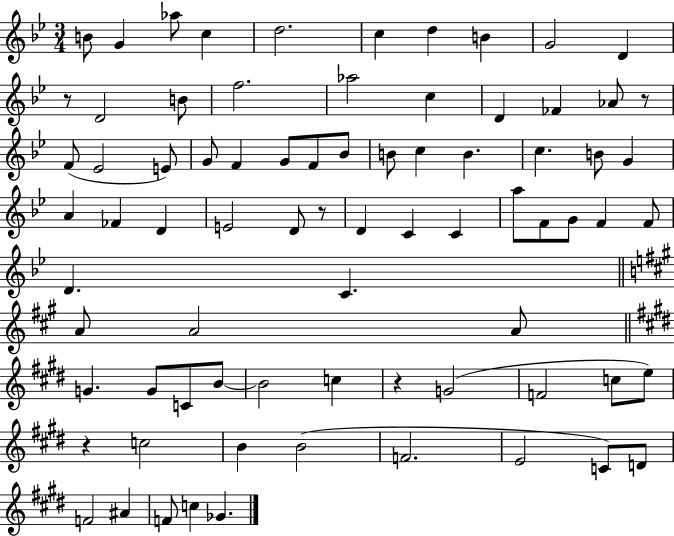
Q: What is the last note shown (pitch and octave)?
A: Gb4